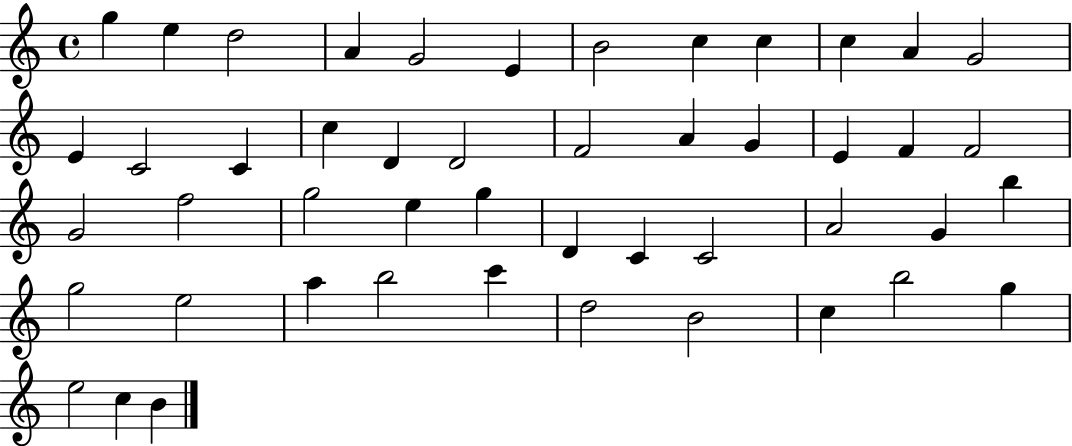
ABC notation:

X:1
T:
M:C
L:1/8
K:C
g2 e2 d4 | A2 G4 E2 | B4 c2 c2 | c2 A2 G4 |
E2 C4 C2 | c2 D2 D4 | F4 A2 G2 | E2 F2 F4 |
G4 f4 | g4 e2 g2 | D2 C2 C4 | A4 G2 b2 |
g4 e4 | a2 b4 c'2 | d4 B4 | c2 b4 g2 |
e4 c2 B2 |]